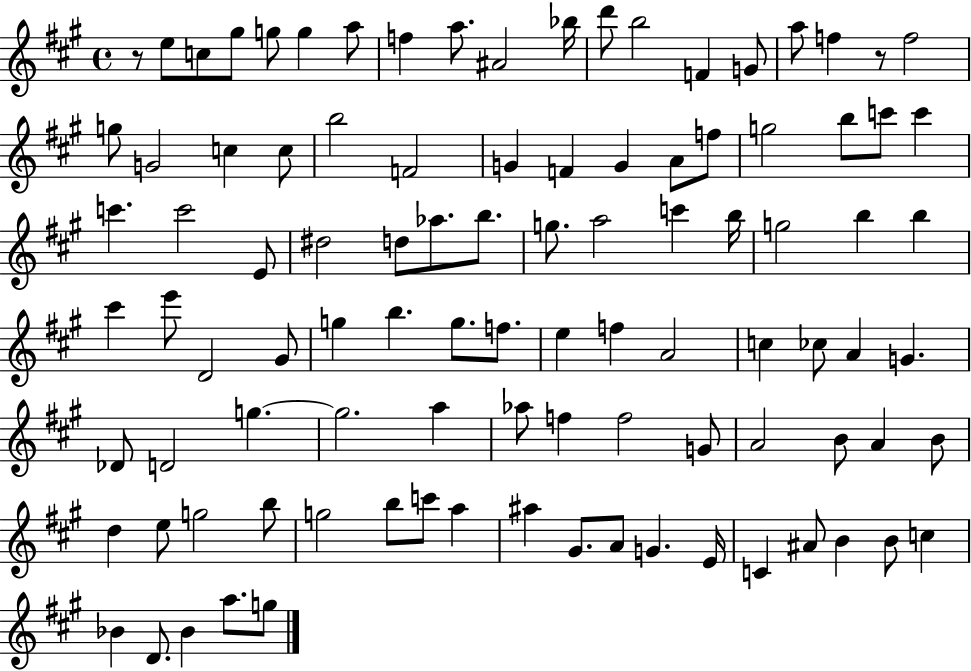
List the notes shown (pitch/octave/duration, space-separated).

R/e E5/e C5/e G#5/e G5/e G5/q A5/e F5/q A5/e. A#4/h Bb5/s D6/e B5/h F4/q G4/e A5/e F5/q R/e F5/h G5/e G4/h C5/q C5/e B5/h F4/h G4/q F4/q G4/q A4/e F5/e G5/h B5/e C6/e C6/q C6/q. C6/h E4/e D#5/h D5/e Ab5/e. B5/e. G5/e. A5/h C6/q B5/s G5/h B5/q B5/q C#6/q E6/e D4/h G#4/e G5/q B5/q. G5/e. F5/e. E5/q F5/q A4/h C5/q Cb5/e A4/q G4/q. Db4/e D4/h G5/q. G5/h. A5/q Ab5/e F5/q F5/h G4/e A4/h B4/e A4/q B4/e D5/q E5/e G5/h B5/e G5/h B5/e C6/e A5/q A#5/q G#4/e. A4/e G4/q. E4/s C4/q A#4/e B4/q B4/e C5/q Bb4/q D4/e. Bb4/q A5/e. G5/e